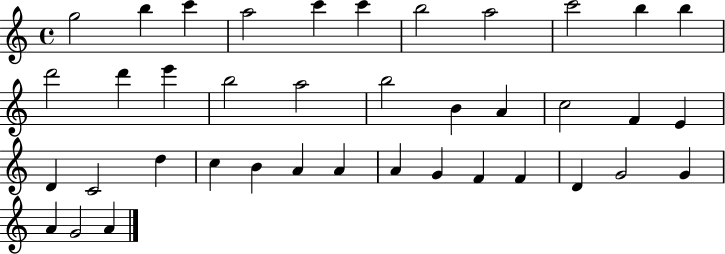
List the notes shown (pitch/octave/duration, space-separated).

G5/h B5/q C6/q A5/h C6/q C6/q B5/h A5/h C6/h B5/q B5/q D6/h D6/q E6/q B5/h A5/h B5/h B4/q A4/q C5/h F4/q E4/q D4/q C4/h D5/q C5/q B4/q A4/q A4/q A4/q G4/q F4/q F4/q D4/q G4/h G4/q A4/q G4/h A4/q